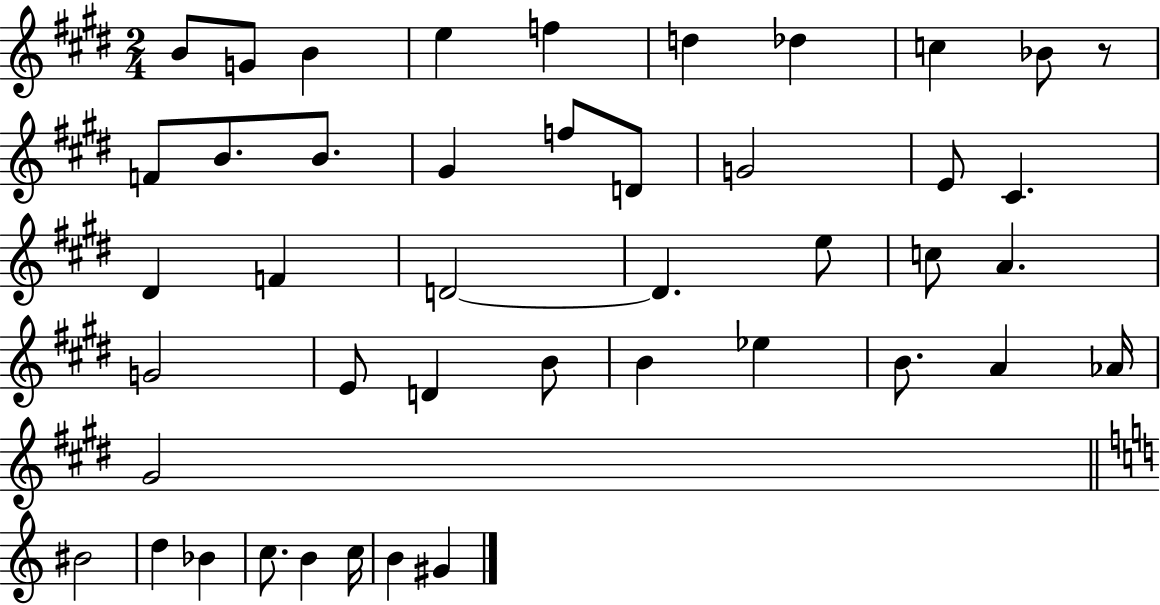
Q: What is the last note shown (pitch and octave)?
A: G#4